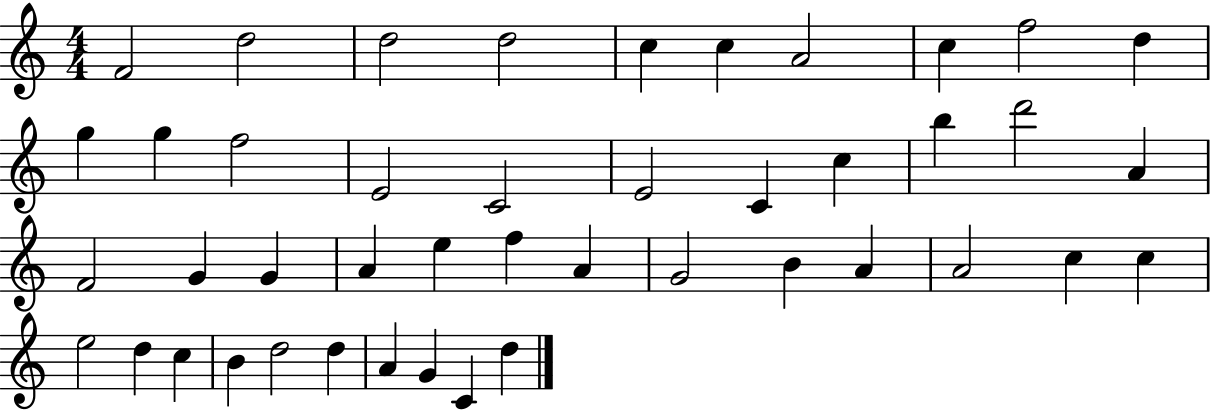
F4/h D5/h D5/h D5/h C5/q C5/q A4/h C5/q F5/h D5/q G5/q G5/q F5/h E4/h C4/h E4/h C4/q C5/q B5/q D6/h A4/q F4/h G4/q G4/q A4/q E5/q F5/q A4/q G4/h B4/q A4/q A4/h C5/q C5/q E5/h D5/q C5/q B4/q D5/h D5/q A4/q G4/q C4/q D5/q